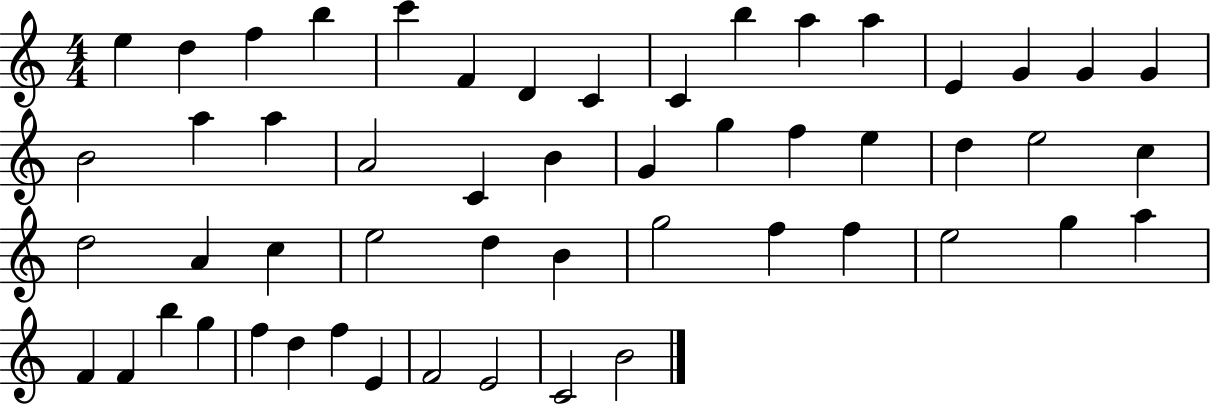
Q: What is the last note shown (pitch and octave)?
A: B4